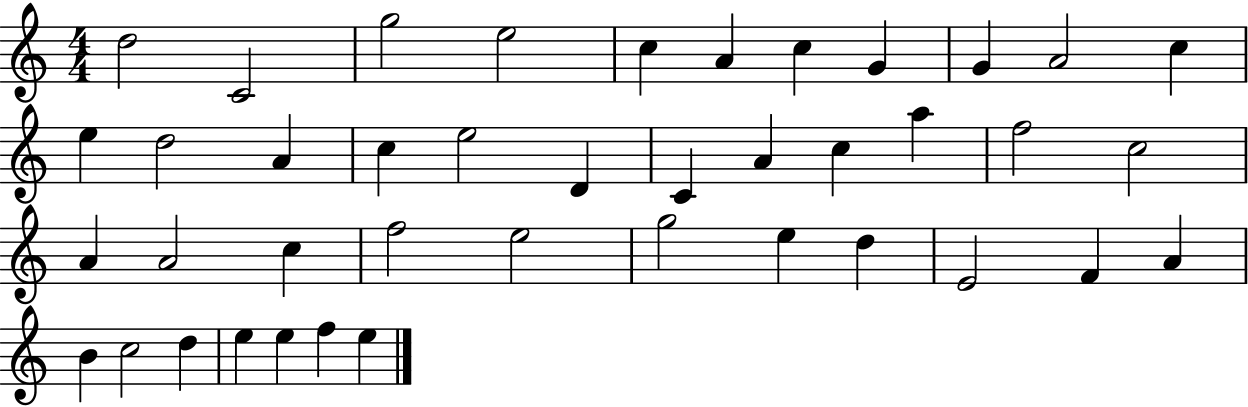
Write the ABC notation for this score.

X:1
T:
M:4/4
L:1/8
K:C
d4 C4 | g4 e4 | c2 A2 c2 G2 | G2 A4 c2 |
e2 d4 A2 | c2 e4 D2 | C2 A2 c2 a2 | f4 c4 |
A2 A4 c2 | f4 e4 | g4 e2 d2 | E4 F2 A2 |
B2 c4 d2 | e2 e2 f2 e2 |]